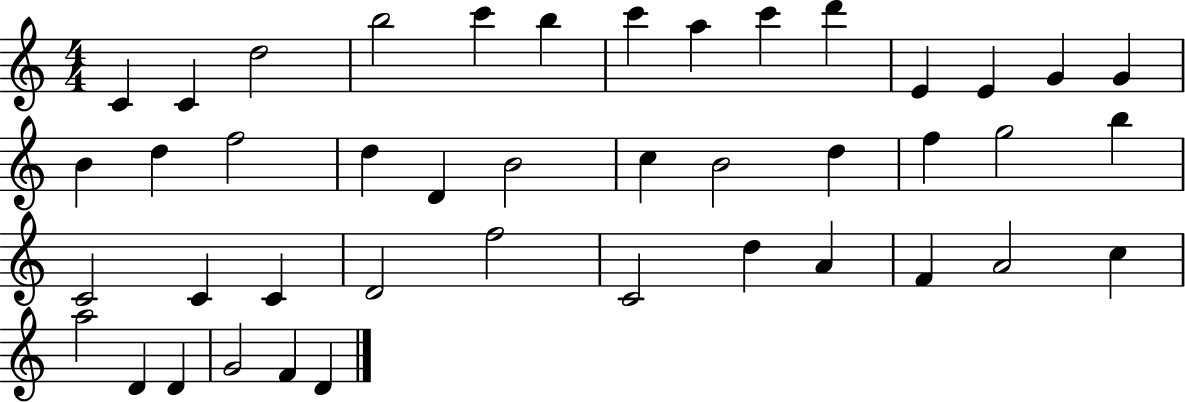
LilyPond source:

{
  \clef treble
  \numericTimeSignature
  \time 4/4
  \key c \major
  c'4 c'4 d''2 | b''2 c'''4 b''4 | c'''4 a''4 c'''4 d'''4 | e'4 e'4 g'4 g'4 | \break b'4 d''4 f''2 | d''4 d'4 b'2 | c''4 b'2 d''4 | f''4 g''2 b''4 | \break c'2 c'4 c'4 | d'2 f''2 | c'2 d''4 a'4 | f'4 a'2 c''4 | \break a''2 d'4 d'4 | g'2 f'4 d'4 | \bar "|."
}